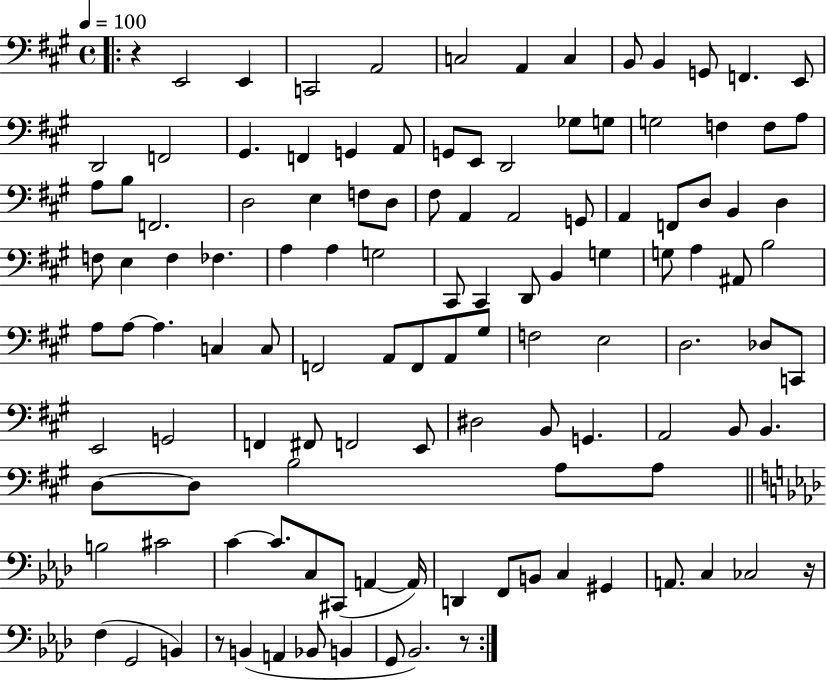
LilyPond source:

{
  \clef bass
  \time 4/4
  \defaultTimeSignature
  \key a \major
  \tempo 4 = 100
  \repeat volta 2 { \bar ".|:" r4 e,2 e,4 | c,2 a,2 | c2 a,4 c4 | b,8 b,4 g,8 f,4. e,8 | \break d,2 f,2 | gis,4. f,4 g,4 a,8 | g,8 e,8 d,2 ges8 g8 | g2 f4 f8 a8 | \break a8 b8 f,2. | d2 e4 f8 d8 | fis8 a,4 a,2 g,8 | a,4 f,8 d8 b,4 d4 | \break f8 e4 f4 fes4. | a4 a4 g2 | cis,8 cis,4 d,8 b,4 g4 | g8 a4 ais,8 b2 | \break a8 a8~ a4. c4 c8 | f,2 a,8 f,8 a,8 gis8 | f2 e2 | d2. des8 c,8 | \break e,2 g,2 | f,4 fis,8 f,2 e,8 | dis2 b,8 g,4. | a,2 b,8 b,4. | \break d8~ d8 b2 a8 a8 | \bar "||" \break \key aes \major b2 cis'2 | c'4~ c'8. c8 cis,8( a,4~ a,16) | d,4 f,8 b,8 c4 gis,4 | a,8. c4 ces2 r16 | \break f4( g,2 b,4) | r8 b,4( a,4 bes,8 b,4 | g,8 bes,2.) r8 | }
}